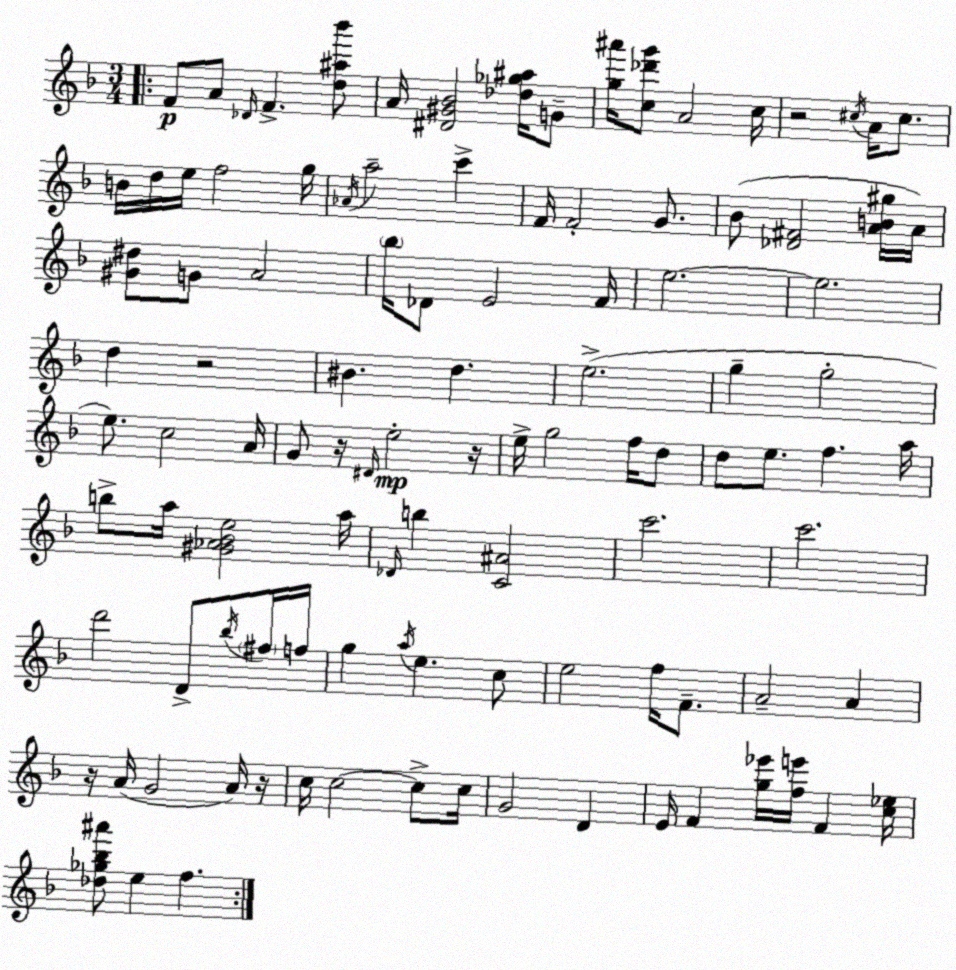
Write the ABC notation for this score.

X:1
T:
M:3/4
L:1/8
K:F
|: !p!F A {_D/2} !accent!F3 [=d^ab'] | A/2 [^D^GB]4 [_d_g^a]/2 !tenuto!=G | [g^a']/2 [c_d'g'] =A4 c/2 | z4 {/^c/2} A/2 ^c3/2 |
=B/2 d/2 e/2 f4 g/2 | {/_A/2} !tenuto!=a4 !accent!c'2 | F/2 .F4 G3/2 | (B [_D^F]4 [A=B^g]/2 A/2) |
[^G^d] =G A4 | b/2 _D E4 F/2 | e6- | e6 |
d2 z4 | ^B3 d3 | (!accent!e6 | !tenuto!g2 .g4 |
e3/2) c4 A/2 | G z/2 {^D/2} !mp!.e4 z/2 | !accent!e/2 g4 f/2 d | d e3/2 f3 a/2 |
!accent!=b a/2 [^G_A_Be]4 =a/2 | {_D/2} =b2 [C^A]4 | c'6 | c'6 |
d'4 !accent!D {/b/2} ^f/2 =f/2 | g2 {/a/2} e3 c | e4 f/2 !tenuto!F3/2 | !tenuto!A4 A2 |
z/2 (A/2 G4 A/2) z/2 | c/2 c4- !accent!c c/2 | G4 D2 | E/2 F2 [g_e']/2 [f=e']/2 F2 [c_e]/2 |
[_d_gb^a'] e2 f3 :|